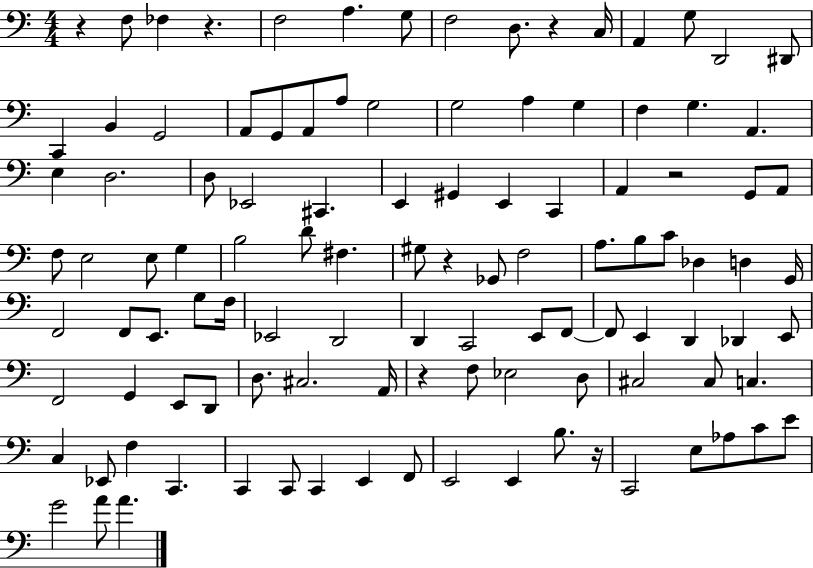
R/q F3/e Fb3/q R/q. F3/h A3/q. G3/e F3/h D3/e. R/q C3/s A2/q G3/e D2/h D#2/e C2/q B2/q G2/h A2/e G2/e A2/e A3/e G3/h G3/h A3/q G3/q F3/q G3/q. A2/q. E3/q D3/h. D3/e Eb2/h C#2/q. E2/q G#2/q E2/q C2/q A2/q R/h G2/e A2/e F3/e E3/h E3/e G3/q B3/h D4/e F#3/q. G#3/e R/q Gb2/e F3/h A3/e. B3/e C4/e Db3/q D3/q G2/s F2/h F2/e E2/e. G3/e F3/s Eb2/h D2/h D2/q C2/h E2/e F2/e F2/e E2/q D2/q Db2/q E2/e F2/h G2/q E2/e D2/e D3/e. C#3/h. A2/s R/q F3/e Eb3/h D3/e C#3/h C#3/e C3/q. C3/q Eb2/e F3/q C2/q. C2/q C2/e C2/q E2/q F2/e E2/h E2/q B3/e. R/s C2/h E3/e Ab3/e C4/e E4/e G4/h A4/e A4/q.